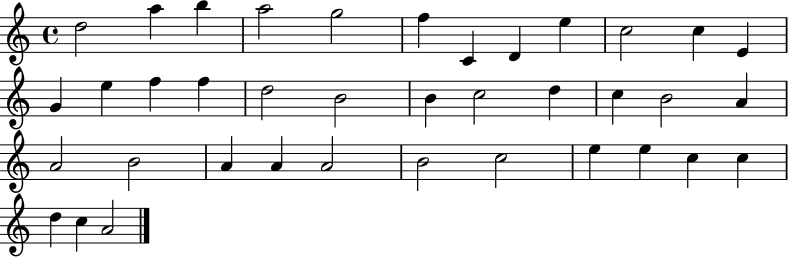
X:1
T:
M:C
L:1/8
K:C
d4 a2 b2 | a4 g4 | f2 C2 D2 e2 | c4 c2 E2 |
G2 e2 f2 f2 | d4 B4 | B2 c4 d2 | c2 B4 A2 |
A4 B4 | A2 A2 A4 | B4 c4 | e2 e2 c2 c2 |
d2 c2 A4 |]